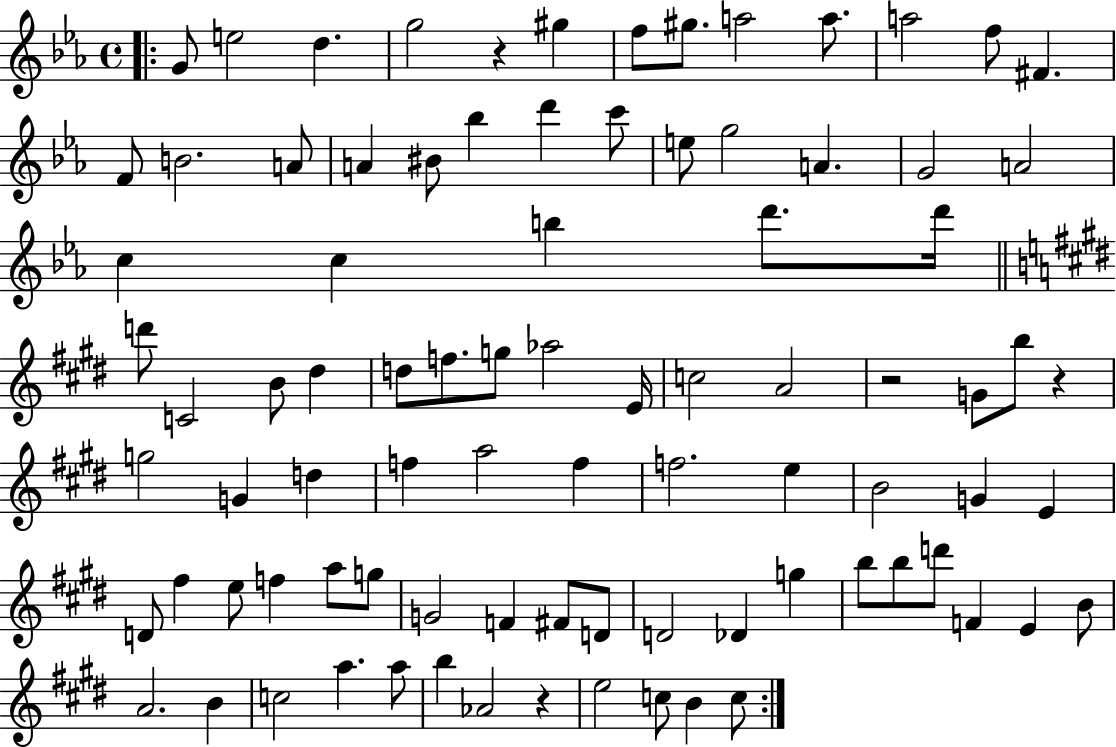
G4/e E5/h D5/q. G5/h R/q G#5/q F5/e G#5/e. A5/h A5/e. A5/h F5/e F#4/q. F4/e B4/h. A4/e A4/q B#4/e Bb5/q D6/q C6/e E5/e G5/h A4/q. G4/h A4/h C5/q C5/q B5/q D6/e. D6/s D6/e C4/h B4/e D#5/q D5/e F5/e. G5/e Ab5/h E4/s C5/h A4/h R/h G4/e B5/e R/q G5/h G4/q D5/q F5/q A5/h F5/q F5/h. E5/q B4/h G4/q E4/q D4/e F#5/q E5/e F5/q A5/e G5/e G4/h F4/q F#4/e D4/e D4/h Db4/q G5/q B5/e B5/e D6/e F4/q E4/q B4/e A4/h. B4/q C5/h A5/q. A5/e B5/q Ab4/h R/q E5/h C5/e B4/q C5/e